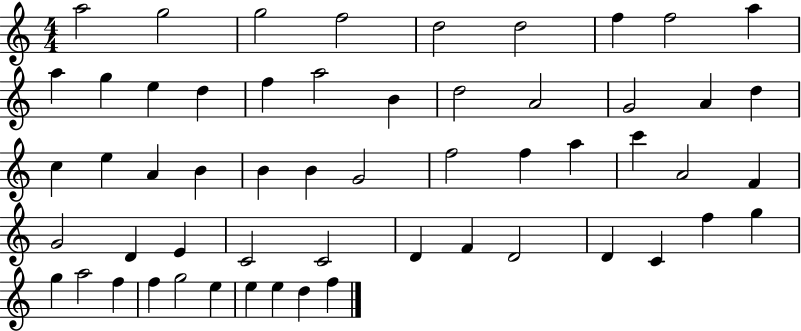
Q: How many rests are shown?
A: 0